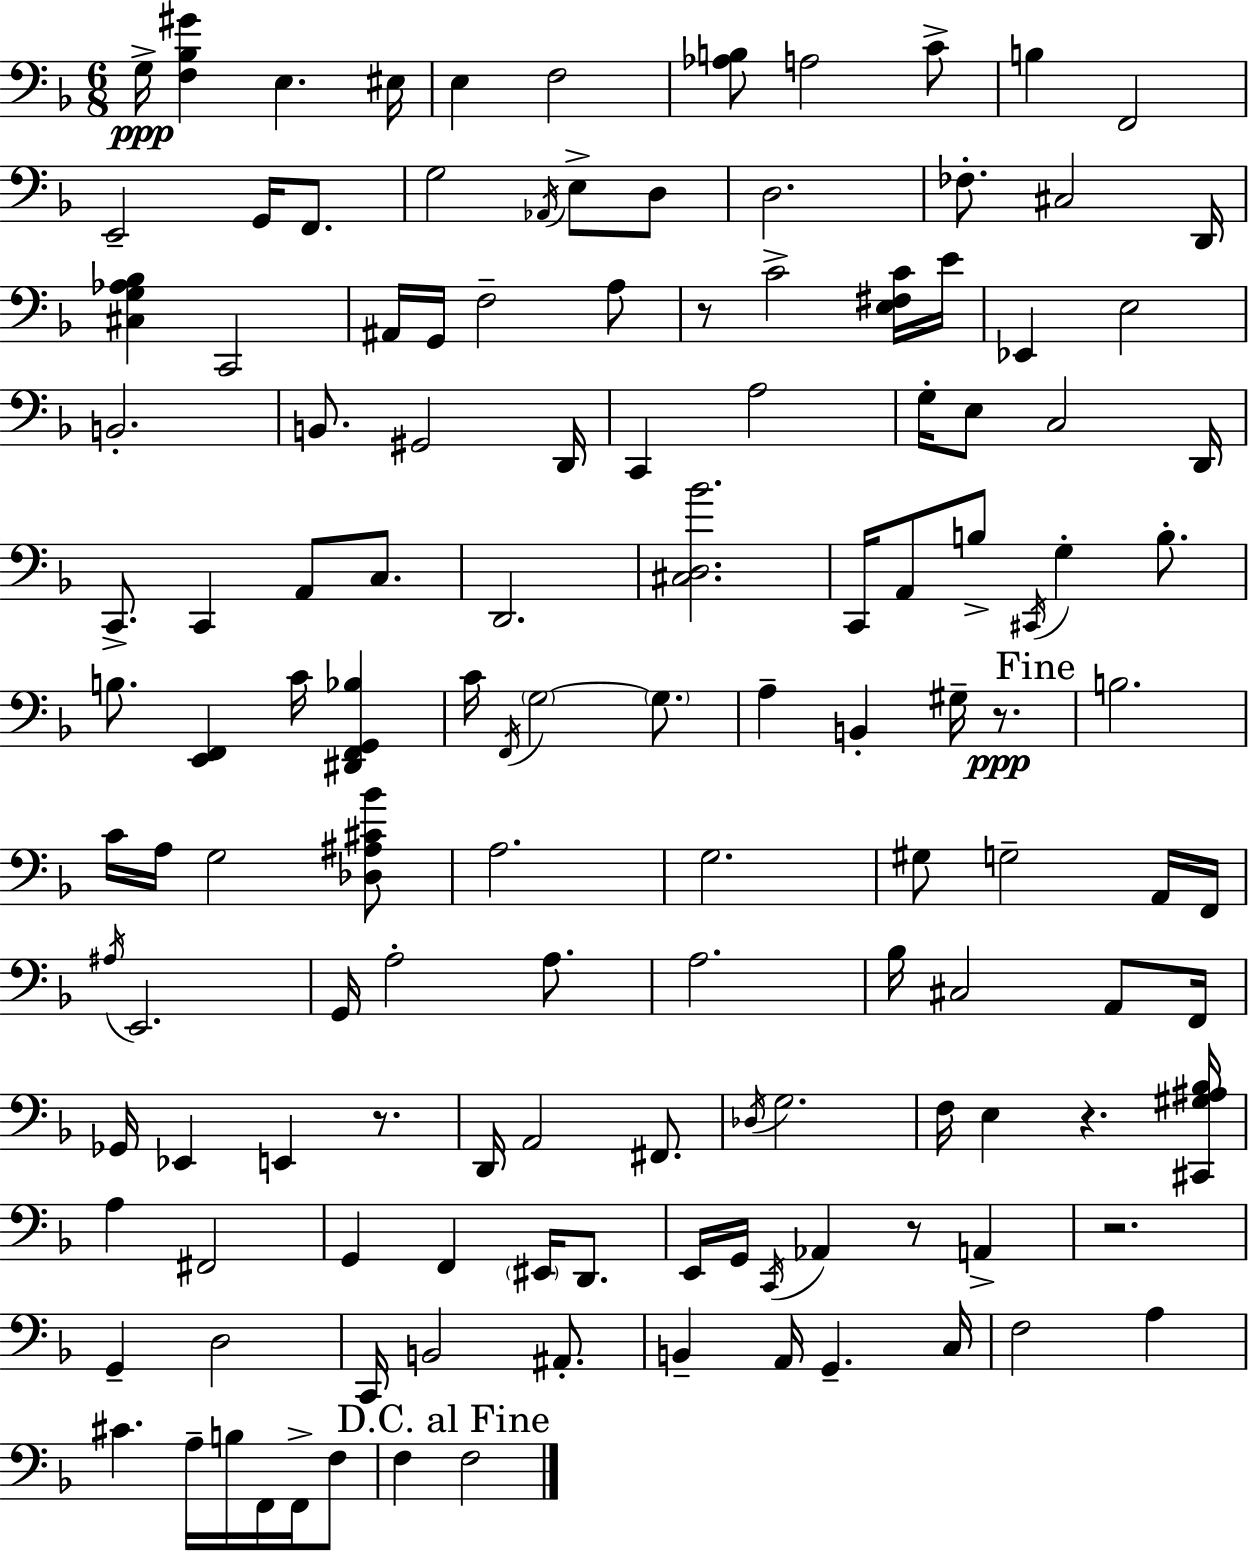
{
  \clef bass
  \numericTimeSignature
  \time 6/8
  \key d \minor
  g16->\ppp <f bes gis'>4 e4. eis16 | e4 f2 | <aes b>8 a2 c'8-> | b4 f,2 | \break e,2-- g,16 f,8. | g2 \acciaccatura { aes,16 } e8-> d8 | d2. | fes8.-. cis2 d,16 | \break <cis g aes bes>4 c,2 | ais,16 g,16 f2-- a8 | r8 c'2-> <e fis c'>16 e'16 | ees,4 e2 | \break b,2.-. | b,8. gis,2 d,16 | c,4 a2 | g16-. e8 c2 d,16 | \break c,8.-> c,4 a,8 c8. | d,2. | <cis d bes'>2. | c,16 a,8 b8-> \acciaccatura { cis,16 } g4-. b8.-. | \break b8. <e, f,>4 c'16 <dis, f, g, bes>4 | c'16 \acciaccatura { f,16 } \parenthesize g2~ \parenthesize g8. | a4-- b,4-. gis16-- r8.\ppp | \once \override Score.RehearsalMark.break-visibility = #begin-of-line-invisible \once \override Score.RehearsalMark.self-alignment-X = #RIGHT \mark "Fine" b2. | \break c'16 a16 g2 <des ais cis' bes'>8 | a2. | g2. | gis8 g2-- a,16 f,16 | \break \acciaccatura { ais16 } e,2. | g,16 a2-. a8. | a2. | bes16 cis2 a,8 f,16 | \break ges,16 ees,4 e,4 r8. | d,16 a,2 fis,8. | \acciaccatura { des16 } g2. | f16 e4 r4. <cis, gis ais bes>16 | \break a4 fis,2 | g,4 f,4 \parenthesize eis,16 d,8. | e,16 g,16 \acciaccatura { c,16 } aes,4 r8 a,4-> | r2. | \break g,4-- d2 | c,16 b,2 ais,8.-. | b,4-- a,16 g,4.-- c16 | f2 a4 | \break cis'4. a16-- b16 f,16 f,16-> f8 | f4 f2 | \once \override Score.RehearsalMark.break-visibility = #begin-of-line-invisible \once \override Score.RehearsalMark.self-alignment-X = #RIGHT \mark "D.C. al Fine" \bar "|."
}